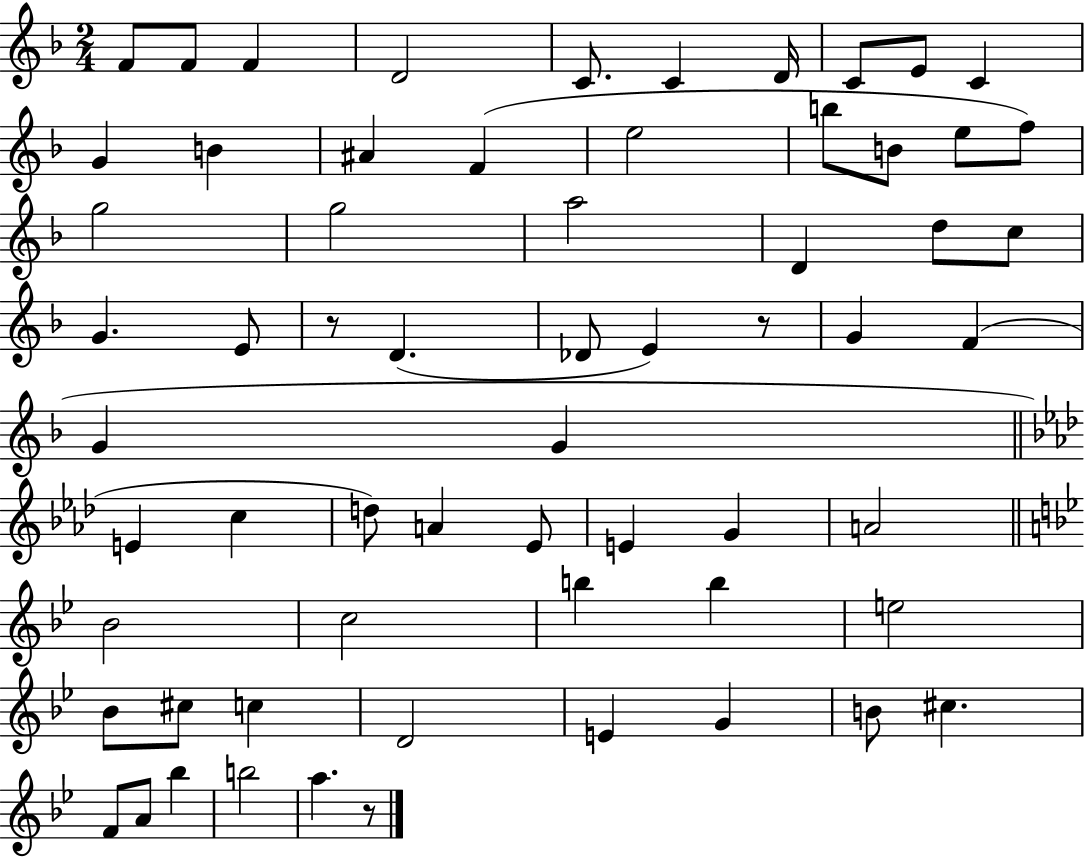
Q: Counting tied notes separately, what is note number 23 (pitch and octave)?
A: D4